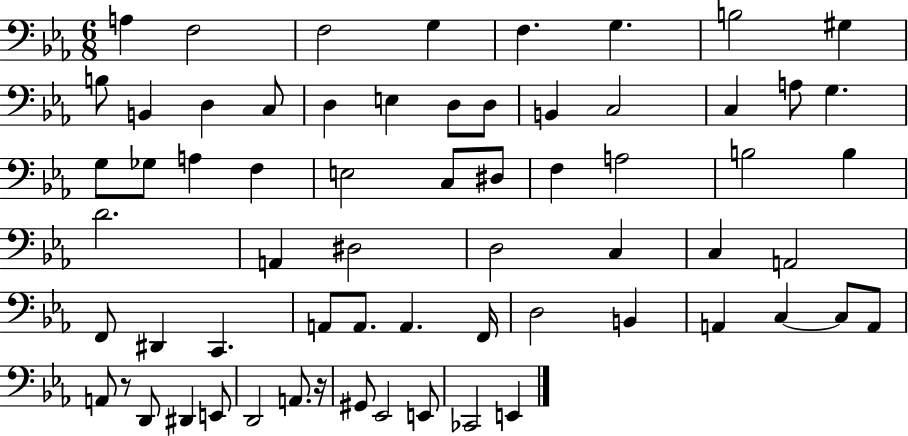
A3/q F3/h F3/h G3/q F3/q. G3/q. B3/h G#3/q B3/e B2/q D3/q C3/e D3/q E3/q D3/e D3/e B2/q C3/h C3/q A3/e G3/q. G3/e Gb3/e A3/q F3/q E3/h C3/e D#3/e F3/q A3/h B3/h B3/q D4/h. A2/q D#3/h D3/h C3/q C3/q A2/h F2/e D#2/q C2/q. A2/e A2/e. A2/q. F2/s D3/h B2/q A2/q C3/q C3/e A2/e A2/e R/e D2/e D#2/q E2/e D2/h A2/e. R/s G#2/e Eb2/h E2/e Cb2/h E2/q